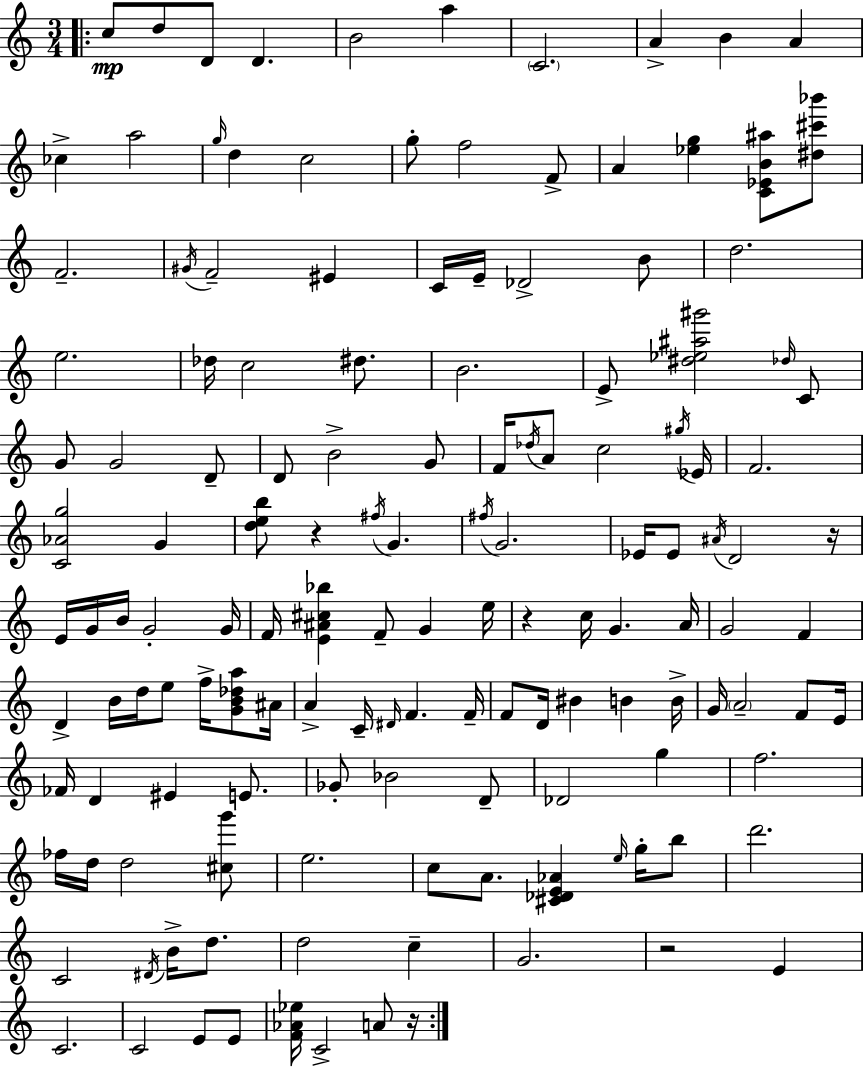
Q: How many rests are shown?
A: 5